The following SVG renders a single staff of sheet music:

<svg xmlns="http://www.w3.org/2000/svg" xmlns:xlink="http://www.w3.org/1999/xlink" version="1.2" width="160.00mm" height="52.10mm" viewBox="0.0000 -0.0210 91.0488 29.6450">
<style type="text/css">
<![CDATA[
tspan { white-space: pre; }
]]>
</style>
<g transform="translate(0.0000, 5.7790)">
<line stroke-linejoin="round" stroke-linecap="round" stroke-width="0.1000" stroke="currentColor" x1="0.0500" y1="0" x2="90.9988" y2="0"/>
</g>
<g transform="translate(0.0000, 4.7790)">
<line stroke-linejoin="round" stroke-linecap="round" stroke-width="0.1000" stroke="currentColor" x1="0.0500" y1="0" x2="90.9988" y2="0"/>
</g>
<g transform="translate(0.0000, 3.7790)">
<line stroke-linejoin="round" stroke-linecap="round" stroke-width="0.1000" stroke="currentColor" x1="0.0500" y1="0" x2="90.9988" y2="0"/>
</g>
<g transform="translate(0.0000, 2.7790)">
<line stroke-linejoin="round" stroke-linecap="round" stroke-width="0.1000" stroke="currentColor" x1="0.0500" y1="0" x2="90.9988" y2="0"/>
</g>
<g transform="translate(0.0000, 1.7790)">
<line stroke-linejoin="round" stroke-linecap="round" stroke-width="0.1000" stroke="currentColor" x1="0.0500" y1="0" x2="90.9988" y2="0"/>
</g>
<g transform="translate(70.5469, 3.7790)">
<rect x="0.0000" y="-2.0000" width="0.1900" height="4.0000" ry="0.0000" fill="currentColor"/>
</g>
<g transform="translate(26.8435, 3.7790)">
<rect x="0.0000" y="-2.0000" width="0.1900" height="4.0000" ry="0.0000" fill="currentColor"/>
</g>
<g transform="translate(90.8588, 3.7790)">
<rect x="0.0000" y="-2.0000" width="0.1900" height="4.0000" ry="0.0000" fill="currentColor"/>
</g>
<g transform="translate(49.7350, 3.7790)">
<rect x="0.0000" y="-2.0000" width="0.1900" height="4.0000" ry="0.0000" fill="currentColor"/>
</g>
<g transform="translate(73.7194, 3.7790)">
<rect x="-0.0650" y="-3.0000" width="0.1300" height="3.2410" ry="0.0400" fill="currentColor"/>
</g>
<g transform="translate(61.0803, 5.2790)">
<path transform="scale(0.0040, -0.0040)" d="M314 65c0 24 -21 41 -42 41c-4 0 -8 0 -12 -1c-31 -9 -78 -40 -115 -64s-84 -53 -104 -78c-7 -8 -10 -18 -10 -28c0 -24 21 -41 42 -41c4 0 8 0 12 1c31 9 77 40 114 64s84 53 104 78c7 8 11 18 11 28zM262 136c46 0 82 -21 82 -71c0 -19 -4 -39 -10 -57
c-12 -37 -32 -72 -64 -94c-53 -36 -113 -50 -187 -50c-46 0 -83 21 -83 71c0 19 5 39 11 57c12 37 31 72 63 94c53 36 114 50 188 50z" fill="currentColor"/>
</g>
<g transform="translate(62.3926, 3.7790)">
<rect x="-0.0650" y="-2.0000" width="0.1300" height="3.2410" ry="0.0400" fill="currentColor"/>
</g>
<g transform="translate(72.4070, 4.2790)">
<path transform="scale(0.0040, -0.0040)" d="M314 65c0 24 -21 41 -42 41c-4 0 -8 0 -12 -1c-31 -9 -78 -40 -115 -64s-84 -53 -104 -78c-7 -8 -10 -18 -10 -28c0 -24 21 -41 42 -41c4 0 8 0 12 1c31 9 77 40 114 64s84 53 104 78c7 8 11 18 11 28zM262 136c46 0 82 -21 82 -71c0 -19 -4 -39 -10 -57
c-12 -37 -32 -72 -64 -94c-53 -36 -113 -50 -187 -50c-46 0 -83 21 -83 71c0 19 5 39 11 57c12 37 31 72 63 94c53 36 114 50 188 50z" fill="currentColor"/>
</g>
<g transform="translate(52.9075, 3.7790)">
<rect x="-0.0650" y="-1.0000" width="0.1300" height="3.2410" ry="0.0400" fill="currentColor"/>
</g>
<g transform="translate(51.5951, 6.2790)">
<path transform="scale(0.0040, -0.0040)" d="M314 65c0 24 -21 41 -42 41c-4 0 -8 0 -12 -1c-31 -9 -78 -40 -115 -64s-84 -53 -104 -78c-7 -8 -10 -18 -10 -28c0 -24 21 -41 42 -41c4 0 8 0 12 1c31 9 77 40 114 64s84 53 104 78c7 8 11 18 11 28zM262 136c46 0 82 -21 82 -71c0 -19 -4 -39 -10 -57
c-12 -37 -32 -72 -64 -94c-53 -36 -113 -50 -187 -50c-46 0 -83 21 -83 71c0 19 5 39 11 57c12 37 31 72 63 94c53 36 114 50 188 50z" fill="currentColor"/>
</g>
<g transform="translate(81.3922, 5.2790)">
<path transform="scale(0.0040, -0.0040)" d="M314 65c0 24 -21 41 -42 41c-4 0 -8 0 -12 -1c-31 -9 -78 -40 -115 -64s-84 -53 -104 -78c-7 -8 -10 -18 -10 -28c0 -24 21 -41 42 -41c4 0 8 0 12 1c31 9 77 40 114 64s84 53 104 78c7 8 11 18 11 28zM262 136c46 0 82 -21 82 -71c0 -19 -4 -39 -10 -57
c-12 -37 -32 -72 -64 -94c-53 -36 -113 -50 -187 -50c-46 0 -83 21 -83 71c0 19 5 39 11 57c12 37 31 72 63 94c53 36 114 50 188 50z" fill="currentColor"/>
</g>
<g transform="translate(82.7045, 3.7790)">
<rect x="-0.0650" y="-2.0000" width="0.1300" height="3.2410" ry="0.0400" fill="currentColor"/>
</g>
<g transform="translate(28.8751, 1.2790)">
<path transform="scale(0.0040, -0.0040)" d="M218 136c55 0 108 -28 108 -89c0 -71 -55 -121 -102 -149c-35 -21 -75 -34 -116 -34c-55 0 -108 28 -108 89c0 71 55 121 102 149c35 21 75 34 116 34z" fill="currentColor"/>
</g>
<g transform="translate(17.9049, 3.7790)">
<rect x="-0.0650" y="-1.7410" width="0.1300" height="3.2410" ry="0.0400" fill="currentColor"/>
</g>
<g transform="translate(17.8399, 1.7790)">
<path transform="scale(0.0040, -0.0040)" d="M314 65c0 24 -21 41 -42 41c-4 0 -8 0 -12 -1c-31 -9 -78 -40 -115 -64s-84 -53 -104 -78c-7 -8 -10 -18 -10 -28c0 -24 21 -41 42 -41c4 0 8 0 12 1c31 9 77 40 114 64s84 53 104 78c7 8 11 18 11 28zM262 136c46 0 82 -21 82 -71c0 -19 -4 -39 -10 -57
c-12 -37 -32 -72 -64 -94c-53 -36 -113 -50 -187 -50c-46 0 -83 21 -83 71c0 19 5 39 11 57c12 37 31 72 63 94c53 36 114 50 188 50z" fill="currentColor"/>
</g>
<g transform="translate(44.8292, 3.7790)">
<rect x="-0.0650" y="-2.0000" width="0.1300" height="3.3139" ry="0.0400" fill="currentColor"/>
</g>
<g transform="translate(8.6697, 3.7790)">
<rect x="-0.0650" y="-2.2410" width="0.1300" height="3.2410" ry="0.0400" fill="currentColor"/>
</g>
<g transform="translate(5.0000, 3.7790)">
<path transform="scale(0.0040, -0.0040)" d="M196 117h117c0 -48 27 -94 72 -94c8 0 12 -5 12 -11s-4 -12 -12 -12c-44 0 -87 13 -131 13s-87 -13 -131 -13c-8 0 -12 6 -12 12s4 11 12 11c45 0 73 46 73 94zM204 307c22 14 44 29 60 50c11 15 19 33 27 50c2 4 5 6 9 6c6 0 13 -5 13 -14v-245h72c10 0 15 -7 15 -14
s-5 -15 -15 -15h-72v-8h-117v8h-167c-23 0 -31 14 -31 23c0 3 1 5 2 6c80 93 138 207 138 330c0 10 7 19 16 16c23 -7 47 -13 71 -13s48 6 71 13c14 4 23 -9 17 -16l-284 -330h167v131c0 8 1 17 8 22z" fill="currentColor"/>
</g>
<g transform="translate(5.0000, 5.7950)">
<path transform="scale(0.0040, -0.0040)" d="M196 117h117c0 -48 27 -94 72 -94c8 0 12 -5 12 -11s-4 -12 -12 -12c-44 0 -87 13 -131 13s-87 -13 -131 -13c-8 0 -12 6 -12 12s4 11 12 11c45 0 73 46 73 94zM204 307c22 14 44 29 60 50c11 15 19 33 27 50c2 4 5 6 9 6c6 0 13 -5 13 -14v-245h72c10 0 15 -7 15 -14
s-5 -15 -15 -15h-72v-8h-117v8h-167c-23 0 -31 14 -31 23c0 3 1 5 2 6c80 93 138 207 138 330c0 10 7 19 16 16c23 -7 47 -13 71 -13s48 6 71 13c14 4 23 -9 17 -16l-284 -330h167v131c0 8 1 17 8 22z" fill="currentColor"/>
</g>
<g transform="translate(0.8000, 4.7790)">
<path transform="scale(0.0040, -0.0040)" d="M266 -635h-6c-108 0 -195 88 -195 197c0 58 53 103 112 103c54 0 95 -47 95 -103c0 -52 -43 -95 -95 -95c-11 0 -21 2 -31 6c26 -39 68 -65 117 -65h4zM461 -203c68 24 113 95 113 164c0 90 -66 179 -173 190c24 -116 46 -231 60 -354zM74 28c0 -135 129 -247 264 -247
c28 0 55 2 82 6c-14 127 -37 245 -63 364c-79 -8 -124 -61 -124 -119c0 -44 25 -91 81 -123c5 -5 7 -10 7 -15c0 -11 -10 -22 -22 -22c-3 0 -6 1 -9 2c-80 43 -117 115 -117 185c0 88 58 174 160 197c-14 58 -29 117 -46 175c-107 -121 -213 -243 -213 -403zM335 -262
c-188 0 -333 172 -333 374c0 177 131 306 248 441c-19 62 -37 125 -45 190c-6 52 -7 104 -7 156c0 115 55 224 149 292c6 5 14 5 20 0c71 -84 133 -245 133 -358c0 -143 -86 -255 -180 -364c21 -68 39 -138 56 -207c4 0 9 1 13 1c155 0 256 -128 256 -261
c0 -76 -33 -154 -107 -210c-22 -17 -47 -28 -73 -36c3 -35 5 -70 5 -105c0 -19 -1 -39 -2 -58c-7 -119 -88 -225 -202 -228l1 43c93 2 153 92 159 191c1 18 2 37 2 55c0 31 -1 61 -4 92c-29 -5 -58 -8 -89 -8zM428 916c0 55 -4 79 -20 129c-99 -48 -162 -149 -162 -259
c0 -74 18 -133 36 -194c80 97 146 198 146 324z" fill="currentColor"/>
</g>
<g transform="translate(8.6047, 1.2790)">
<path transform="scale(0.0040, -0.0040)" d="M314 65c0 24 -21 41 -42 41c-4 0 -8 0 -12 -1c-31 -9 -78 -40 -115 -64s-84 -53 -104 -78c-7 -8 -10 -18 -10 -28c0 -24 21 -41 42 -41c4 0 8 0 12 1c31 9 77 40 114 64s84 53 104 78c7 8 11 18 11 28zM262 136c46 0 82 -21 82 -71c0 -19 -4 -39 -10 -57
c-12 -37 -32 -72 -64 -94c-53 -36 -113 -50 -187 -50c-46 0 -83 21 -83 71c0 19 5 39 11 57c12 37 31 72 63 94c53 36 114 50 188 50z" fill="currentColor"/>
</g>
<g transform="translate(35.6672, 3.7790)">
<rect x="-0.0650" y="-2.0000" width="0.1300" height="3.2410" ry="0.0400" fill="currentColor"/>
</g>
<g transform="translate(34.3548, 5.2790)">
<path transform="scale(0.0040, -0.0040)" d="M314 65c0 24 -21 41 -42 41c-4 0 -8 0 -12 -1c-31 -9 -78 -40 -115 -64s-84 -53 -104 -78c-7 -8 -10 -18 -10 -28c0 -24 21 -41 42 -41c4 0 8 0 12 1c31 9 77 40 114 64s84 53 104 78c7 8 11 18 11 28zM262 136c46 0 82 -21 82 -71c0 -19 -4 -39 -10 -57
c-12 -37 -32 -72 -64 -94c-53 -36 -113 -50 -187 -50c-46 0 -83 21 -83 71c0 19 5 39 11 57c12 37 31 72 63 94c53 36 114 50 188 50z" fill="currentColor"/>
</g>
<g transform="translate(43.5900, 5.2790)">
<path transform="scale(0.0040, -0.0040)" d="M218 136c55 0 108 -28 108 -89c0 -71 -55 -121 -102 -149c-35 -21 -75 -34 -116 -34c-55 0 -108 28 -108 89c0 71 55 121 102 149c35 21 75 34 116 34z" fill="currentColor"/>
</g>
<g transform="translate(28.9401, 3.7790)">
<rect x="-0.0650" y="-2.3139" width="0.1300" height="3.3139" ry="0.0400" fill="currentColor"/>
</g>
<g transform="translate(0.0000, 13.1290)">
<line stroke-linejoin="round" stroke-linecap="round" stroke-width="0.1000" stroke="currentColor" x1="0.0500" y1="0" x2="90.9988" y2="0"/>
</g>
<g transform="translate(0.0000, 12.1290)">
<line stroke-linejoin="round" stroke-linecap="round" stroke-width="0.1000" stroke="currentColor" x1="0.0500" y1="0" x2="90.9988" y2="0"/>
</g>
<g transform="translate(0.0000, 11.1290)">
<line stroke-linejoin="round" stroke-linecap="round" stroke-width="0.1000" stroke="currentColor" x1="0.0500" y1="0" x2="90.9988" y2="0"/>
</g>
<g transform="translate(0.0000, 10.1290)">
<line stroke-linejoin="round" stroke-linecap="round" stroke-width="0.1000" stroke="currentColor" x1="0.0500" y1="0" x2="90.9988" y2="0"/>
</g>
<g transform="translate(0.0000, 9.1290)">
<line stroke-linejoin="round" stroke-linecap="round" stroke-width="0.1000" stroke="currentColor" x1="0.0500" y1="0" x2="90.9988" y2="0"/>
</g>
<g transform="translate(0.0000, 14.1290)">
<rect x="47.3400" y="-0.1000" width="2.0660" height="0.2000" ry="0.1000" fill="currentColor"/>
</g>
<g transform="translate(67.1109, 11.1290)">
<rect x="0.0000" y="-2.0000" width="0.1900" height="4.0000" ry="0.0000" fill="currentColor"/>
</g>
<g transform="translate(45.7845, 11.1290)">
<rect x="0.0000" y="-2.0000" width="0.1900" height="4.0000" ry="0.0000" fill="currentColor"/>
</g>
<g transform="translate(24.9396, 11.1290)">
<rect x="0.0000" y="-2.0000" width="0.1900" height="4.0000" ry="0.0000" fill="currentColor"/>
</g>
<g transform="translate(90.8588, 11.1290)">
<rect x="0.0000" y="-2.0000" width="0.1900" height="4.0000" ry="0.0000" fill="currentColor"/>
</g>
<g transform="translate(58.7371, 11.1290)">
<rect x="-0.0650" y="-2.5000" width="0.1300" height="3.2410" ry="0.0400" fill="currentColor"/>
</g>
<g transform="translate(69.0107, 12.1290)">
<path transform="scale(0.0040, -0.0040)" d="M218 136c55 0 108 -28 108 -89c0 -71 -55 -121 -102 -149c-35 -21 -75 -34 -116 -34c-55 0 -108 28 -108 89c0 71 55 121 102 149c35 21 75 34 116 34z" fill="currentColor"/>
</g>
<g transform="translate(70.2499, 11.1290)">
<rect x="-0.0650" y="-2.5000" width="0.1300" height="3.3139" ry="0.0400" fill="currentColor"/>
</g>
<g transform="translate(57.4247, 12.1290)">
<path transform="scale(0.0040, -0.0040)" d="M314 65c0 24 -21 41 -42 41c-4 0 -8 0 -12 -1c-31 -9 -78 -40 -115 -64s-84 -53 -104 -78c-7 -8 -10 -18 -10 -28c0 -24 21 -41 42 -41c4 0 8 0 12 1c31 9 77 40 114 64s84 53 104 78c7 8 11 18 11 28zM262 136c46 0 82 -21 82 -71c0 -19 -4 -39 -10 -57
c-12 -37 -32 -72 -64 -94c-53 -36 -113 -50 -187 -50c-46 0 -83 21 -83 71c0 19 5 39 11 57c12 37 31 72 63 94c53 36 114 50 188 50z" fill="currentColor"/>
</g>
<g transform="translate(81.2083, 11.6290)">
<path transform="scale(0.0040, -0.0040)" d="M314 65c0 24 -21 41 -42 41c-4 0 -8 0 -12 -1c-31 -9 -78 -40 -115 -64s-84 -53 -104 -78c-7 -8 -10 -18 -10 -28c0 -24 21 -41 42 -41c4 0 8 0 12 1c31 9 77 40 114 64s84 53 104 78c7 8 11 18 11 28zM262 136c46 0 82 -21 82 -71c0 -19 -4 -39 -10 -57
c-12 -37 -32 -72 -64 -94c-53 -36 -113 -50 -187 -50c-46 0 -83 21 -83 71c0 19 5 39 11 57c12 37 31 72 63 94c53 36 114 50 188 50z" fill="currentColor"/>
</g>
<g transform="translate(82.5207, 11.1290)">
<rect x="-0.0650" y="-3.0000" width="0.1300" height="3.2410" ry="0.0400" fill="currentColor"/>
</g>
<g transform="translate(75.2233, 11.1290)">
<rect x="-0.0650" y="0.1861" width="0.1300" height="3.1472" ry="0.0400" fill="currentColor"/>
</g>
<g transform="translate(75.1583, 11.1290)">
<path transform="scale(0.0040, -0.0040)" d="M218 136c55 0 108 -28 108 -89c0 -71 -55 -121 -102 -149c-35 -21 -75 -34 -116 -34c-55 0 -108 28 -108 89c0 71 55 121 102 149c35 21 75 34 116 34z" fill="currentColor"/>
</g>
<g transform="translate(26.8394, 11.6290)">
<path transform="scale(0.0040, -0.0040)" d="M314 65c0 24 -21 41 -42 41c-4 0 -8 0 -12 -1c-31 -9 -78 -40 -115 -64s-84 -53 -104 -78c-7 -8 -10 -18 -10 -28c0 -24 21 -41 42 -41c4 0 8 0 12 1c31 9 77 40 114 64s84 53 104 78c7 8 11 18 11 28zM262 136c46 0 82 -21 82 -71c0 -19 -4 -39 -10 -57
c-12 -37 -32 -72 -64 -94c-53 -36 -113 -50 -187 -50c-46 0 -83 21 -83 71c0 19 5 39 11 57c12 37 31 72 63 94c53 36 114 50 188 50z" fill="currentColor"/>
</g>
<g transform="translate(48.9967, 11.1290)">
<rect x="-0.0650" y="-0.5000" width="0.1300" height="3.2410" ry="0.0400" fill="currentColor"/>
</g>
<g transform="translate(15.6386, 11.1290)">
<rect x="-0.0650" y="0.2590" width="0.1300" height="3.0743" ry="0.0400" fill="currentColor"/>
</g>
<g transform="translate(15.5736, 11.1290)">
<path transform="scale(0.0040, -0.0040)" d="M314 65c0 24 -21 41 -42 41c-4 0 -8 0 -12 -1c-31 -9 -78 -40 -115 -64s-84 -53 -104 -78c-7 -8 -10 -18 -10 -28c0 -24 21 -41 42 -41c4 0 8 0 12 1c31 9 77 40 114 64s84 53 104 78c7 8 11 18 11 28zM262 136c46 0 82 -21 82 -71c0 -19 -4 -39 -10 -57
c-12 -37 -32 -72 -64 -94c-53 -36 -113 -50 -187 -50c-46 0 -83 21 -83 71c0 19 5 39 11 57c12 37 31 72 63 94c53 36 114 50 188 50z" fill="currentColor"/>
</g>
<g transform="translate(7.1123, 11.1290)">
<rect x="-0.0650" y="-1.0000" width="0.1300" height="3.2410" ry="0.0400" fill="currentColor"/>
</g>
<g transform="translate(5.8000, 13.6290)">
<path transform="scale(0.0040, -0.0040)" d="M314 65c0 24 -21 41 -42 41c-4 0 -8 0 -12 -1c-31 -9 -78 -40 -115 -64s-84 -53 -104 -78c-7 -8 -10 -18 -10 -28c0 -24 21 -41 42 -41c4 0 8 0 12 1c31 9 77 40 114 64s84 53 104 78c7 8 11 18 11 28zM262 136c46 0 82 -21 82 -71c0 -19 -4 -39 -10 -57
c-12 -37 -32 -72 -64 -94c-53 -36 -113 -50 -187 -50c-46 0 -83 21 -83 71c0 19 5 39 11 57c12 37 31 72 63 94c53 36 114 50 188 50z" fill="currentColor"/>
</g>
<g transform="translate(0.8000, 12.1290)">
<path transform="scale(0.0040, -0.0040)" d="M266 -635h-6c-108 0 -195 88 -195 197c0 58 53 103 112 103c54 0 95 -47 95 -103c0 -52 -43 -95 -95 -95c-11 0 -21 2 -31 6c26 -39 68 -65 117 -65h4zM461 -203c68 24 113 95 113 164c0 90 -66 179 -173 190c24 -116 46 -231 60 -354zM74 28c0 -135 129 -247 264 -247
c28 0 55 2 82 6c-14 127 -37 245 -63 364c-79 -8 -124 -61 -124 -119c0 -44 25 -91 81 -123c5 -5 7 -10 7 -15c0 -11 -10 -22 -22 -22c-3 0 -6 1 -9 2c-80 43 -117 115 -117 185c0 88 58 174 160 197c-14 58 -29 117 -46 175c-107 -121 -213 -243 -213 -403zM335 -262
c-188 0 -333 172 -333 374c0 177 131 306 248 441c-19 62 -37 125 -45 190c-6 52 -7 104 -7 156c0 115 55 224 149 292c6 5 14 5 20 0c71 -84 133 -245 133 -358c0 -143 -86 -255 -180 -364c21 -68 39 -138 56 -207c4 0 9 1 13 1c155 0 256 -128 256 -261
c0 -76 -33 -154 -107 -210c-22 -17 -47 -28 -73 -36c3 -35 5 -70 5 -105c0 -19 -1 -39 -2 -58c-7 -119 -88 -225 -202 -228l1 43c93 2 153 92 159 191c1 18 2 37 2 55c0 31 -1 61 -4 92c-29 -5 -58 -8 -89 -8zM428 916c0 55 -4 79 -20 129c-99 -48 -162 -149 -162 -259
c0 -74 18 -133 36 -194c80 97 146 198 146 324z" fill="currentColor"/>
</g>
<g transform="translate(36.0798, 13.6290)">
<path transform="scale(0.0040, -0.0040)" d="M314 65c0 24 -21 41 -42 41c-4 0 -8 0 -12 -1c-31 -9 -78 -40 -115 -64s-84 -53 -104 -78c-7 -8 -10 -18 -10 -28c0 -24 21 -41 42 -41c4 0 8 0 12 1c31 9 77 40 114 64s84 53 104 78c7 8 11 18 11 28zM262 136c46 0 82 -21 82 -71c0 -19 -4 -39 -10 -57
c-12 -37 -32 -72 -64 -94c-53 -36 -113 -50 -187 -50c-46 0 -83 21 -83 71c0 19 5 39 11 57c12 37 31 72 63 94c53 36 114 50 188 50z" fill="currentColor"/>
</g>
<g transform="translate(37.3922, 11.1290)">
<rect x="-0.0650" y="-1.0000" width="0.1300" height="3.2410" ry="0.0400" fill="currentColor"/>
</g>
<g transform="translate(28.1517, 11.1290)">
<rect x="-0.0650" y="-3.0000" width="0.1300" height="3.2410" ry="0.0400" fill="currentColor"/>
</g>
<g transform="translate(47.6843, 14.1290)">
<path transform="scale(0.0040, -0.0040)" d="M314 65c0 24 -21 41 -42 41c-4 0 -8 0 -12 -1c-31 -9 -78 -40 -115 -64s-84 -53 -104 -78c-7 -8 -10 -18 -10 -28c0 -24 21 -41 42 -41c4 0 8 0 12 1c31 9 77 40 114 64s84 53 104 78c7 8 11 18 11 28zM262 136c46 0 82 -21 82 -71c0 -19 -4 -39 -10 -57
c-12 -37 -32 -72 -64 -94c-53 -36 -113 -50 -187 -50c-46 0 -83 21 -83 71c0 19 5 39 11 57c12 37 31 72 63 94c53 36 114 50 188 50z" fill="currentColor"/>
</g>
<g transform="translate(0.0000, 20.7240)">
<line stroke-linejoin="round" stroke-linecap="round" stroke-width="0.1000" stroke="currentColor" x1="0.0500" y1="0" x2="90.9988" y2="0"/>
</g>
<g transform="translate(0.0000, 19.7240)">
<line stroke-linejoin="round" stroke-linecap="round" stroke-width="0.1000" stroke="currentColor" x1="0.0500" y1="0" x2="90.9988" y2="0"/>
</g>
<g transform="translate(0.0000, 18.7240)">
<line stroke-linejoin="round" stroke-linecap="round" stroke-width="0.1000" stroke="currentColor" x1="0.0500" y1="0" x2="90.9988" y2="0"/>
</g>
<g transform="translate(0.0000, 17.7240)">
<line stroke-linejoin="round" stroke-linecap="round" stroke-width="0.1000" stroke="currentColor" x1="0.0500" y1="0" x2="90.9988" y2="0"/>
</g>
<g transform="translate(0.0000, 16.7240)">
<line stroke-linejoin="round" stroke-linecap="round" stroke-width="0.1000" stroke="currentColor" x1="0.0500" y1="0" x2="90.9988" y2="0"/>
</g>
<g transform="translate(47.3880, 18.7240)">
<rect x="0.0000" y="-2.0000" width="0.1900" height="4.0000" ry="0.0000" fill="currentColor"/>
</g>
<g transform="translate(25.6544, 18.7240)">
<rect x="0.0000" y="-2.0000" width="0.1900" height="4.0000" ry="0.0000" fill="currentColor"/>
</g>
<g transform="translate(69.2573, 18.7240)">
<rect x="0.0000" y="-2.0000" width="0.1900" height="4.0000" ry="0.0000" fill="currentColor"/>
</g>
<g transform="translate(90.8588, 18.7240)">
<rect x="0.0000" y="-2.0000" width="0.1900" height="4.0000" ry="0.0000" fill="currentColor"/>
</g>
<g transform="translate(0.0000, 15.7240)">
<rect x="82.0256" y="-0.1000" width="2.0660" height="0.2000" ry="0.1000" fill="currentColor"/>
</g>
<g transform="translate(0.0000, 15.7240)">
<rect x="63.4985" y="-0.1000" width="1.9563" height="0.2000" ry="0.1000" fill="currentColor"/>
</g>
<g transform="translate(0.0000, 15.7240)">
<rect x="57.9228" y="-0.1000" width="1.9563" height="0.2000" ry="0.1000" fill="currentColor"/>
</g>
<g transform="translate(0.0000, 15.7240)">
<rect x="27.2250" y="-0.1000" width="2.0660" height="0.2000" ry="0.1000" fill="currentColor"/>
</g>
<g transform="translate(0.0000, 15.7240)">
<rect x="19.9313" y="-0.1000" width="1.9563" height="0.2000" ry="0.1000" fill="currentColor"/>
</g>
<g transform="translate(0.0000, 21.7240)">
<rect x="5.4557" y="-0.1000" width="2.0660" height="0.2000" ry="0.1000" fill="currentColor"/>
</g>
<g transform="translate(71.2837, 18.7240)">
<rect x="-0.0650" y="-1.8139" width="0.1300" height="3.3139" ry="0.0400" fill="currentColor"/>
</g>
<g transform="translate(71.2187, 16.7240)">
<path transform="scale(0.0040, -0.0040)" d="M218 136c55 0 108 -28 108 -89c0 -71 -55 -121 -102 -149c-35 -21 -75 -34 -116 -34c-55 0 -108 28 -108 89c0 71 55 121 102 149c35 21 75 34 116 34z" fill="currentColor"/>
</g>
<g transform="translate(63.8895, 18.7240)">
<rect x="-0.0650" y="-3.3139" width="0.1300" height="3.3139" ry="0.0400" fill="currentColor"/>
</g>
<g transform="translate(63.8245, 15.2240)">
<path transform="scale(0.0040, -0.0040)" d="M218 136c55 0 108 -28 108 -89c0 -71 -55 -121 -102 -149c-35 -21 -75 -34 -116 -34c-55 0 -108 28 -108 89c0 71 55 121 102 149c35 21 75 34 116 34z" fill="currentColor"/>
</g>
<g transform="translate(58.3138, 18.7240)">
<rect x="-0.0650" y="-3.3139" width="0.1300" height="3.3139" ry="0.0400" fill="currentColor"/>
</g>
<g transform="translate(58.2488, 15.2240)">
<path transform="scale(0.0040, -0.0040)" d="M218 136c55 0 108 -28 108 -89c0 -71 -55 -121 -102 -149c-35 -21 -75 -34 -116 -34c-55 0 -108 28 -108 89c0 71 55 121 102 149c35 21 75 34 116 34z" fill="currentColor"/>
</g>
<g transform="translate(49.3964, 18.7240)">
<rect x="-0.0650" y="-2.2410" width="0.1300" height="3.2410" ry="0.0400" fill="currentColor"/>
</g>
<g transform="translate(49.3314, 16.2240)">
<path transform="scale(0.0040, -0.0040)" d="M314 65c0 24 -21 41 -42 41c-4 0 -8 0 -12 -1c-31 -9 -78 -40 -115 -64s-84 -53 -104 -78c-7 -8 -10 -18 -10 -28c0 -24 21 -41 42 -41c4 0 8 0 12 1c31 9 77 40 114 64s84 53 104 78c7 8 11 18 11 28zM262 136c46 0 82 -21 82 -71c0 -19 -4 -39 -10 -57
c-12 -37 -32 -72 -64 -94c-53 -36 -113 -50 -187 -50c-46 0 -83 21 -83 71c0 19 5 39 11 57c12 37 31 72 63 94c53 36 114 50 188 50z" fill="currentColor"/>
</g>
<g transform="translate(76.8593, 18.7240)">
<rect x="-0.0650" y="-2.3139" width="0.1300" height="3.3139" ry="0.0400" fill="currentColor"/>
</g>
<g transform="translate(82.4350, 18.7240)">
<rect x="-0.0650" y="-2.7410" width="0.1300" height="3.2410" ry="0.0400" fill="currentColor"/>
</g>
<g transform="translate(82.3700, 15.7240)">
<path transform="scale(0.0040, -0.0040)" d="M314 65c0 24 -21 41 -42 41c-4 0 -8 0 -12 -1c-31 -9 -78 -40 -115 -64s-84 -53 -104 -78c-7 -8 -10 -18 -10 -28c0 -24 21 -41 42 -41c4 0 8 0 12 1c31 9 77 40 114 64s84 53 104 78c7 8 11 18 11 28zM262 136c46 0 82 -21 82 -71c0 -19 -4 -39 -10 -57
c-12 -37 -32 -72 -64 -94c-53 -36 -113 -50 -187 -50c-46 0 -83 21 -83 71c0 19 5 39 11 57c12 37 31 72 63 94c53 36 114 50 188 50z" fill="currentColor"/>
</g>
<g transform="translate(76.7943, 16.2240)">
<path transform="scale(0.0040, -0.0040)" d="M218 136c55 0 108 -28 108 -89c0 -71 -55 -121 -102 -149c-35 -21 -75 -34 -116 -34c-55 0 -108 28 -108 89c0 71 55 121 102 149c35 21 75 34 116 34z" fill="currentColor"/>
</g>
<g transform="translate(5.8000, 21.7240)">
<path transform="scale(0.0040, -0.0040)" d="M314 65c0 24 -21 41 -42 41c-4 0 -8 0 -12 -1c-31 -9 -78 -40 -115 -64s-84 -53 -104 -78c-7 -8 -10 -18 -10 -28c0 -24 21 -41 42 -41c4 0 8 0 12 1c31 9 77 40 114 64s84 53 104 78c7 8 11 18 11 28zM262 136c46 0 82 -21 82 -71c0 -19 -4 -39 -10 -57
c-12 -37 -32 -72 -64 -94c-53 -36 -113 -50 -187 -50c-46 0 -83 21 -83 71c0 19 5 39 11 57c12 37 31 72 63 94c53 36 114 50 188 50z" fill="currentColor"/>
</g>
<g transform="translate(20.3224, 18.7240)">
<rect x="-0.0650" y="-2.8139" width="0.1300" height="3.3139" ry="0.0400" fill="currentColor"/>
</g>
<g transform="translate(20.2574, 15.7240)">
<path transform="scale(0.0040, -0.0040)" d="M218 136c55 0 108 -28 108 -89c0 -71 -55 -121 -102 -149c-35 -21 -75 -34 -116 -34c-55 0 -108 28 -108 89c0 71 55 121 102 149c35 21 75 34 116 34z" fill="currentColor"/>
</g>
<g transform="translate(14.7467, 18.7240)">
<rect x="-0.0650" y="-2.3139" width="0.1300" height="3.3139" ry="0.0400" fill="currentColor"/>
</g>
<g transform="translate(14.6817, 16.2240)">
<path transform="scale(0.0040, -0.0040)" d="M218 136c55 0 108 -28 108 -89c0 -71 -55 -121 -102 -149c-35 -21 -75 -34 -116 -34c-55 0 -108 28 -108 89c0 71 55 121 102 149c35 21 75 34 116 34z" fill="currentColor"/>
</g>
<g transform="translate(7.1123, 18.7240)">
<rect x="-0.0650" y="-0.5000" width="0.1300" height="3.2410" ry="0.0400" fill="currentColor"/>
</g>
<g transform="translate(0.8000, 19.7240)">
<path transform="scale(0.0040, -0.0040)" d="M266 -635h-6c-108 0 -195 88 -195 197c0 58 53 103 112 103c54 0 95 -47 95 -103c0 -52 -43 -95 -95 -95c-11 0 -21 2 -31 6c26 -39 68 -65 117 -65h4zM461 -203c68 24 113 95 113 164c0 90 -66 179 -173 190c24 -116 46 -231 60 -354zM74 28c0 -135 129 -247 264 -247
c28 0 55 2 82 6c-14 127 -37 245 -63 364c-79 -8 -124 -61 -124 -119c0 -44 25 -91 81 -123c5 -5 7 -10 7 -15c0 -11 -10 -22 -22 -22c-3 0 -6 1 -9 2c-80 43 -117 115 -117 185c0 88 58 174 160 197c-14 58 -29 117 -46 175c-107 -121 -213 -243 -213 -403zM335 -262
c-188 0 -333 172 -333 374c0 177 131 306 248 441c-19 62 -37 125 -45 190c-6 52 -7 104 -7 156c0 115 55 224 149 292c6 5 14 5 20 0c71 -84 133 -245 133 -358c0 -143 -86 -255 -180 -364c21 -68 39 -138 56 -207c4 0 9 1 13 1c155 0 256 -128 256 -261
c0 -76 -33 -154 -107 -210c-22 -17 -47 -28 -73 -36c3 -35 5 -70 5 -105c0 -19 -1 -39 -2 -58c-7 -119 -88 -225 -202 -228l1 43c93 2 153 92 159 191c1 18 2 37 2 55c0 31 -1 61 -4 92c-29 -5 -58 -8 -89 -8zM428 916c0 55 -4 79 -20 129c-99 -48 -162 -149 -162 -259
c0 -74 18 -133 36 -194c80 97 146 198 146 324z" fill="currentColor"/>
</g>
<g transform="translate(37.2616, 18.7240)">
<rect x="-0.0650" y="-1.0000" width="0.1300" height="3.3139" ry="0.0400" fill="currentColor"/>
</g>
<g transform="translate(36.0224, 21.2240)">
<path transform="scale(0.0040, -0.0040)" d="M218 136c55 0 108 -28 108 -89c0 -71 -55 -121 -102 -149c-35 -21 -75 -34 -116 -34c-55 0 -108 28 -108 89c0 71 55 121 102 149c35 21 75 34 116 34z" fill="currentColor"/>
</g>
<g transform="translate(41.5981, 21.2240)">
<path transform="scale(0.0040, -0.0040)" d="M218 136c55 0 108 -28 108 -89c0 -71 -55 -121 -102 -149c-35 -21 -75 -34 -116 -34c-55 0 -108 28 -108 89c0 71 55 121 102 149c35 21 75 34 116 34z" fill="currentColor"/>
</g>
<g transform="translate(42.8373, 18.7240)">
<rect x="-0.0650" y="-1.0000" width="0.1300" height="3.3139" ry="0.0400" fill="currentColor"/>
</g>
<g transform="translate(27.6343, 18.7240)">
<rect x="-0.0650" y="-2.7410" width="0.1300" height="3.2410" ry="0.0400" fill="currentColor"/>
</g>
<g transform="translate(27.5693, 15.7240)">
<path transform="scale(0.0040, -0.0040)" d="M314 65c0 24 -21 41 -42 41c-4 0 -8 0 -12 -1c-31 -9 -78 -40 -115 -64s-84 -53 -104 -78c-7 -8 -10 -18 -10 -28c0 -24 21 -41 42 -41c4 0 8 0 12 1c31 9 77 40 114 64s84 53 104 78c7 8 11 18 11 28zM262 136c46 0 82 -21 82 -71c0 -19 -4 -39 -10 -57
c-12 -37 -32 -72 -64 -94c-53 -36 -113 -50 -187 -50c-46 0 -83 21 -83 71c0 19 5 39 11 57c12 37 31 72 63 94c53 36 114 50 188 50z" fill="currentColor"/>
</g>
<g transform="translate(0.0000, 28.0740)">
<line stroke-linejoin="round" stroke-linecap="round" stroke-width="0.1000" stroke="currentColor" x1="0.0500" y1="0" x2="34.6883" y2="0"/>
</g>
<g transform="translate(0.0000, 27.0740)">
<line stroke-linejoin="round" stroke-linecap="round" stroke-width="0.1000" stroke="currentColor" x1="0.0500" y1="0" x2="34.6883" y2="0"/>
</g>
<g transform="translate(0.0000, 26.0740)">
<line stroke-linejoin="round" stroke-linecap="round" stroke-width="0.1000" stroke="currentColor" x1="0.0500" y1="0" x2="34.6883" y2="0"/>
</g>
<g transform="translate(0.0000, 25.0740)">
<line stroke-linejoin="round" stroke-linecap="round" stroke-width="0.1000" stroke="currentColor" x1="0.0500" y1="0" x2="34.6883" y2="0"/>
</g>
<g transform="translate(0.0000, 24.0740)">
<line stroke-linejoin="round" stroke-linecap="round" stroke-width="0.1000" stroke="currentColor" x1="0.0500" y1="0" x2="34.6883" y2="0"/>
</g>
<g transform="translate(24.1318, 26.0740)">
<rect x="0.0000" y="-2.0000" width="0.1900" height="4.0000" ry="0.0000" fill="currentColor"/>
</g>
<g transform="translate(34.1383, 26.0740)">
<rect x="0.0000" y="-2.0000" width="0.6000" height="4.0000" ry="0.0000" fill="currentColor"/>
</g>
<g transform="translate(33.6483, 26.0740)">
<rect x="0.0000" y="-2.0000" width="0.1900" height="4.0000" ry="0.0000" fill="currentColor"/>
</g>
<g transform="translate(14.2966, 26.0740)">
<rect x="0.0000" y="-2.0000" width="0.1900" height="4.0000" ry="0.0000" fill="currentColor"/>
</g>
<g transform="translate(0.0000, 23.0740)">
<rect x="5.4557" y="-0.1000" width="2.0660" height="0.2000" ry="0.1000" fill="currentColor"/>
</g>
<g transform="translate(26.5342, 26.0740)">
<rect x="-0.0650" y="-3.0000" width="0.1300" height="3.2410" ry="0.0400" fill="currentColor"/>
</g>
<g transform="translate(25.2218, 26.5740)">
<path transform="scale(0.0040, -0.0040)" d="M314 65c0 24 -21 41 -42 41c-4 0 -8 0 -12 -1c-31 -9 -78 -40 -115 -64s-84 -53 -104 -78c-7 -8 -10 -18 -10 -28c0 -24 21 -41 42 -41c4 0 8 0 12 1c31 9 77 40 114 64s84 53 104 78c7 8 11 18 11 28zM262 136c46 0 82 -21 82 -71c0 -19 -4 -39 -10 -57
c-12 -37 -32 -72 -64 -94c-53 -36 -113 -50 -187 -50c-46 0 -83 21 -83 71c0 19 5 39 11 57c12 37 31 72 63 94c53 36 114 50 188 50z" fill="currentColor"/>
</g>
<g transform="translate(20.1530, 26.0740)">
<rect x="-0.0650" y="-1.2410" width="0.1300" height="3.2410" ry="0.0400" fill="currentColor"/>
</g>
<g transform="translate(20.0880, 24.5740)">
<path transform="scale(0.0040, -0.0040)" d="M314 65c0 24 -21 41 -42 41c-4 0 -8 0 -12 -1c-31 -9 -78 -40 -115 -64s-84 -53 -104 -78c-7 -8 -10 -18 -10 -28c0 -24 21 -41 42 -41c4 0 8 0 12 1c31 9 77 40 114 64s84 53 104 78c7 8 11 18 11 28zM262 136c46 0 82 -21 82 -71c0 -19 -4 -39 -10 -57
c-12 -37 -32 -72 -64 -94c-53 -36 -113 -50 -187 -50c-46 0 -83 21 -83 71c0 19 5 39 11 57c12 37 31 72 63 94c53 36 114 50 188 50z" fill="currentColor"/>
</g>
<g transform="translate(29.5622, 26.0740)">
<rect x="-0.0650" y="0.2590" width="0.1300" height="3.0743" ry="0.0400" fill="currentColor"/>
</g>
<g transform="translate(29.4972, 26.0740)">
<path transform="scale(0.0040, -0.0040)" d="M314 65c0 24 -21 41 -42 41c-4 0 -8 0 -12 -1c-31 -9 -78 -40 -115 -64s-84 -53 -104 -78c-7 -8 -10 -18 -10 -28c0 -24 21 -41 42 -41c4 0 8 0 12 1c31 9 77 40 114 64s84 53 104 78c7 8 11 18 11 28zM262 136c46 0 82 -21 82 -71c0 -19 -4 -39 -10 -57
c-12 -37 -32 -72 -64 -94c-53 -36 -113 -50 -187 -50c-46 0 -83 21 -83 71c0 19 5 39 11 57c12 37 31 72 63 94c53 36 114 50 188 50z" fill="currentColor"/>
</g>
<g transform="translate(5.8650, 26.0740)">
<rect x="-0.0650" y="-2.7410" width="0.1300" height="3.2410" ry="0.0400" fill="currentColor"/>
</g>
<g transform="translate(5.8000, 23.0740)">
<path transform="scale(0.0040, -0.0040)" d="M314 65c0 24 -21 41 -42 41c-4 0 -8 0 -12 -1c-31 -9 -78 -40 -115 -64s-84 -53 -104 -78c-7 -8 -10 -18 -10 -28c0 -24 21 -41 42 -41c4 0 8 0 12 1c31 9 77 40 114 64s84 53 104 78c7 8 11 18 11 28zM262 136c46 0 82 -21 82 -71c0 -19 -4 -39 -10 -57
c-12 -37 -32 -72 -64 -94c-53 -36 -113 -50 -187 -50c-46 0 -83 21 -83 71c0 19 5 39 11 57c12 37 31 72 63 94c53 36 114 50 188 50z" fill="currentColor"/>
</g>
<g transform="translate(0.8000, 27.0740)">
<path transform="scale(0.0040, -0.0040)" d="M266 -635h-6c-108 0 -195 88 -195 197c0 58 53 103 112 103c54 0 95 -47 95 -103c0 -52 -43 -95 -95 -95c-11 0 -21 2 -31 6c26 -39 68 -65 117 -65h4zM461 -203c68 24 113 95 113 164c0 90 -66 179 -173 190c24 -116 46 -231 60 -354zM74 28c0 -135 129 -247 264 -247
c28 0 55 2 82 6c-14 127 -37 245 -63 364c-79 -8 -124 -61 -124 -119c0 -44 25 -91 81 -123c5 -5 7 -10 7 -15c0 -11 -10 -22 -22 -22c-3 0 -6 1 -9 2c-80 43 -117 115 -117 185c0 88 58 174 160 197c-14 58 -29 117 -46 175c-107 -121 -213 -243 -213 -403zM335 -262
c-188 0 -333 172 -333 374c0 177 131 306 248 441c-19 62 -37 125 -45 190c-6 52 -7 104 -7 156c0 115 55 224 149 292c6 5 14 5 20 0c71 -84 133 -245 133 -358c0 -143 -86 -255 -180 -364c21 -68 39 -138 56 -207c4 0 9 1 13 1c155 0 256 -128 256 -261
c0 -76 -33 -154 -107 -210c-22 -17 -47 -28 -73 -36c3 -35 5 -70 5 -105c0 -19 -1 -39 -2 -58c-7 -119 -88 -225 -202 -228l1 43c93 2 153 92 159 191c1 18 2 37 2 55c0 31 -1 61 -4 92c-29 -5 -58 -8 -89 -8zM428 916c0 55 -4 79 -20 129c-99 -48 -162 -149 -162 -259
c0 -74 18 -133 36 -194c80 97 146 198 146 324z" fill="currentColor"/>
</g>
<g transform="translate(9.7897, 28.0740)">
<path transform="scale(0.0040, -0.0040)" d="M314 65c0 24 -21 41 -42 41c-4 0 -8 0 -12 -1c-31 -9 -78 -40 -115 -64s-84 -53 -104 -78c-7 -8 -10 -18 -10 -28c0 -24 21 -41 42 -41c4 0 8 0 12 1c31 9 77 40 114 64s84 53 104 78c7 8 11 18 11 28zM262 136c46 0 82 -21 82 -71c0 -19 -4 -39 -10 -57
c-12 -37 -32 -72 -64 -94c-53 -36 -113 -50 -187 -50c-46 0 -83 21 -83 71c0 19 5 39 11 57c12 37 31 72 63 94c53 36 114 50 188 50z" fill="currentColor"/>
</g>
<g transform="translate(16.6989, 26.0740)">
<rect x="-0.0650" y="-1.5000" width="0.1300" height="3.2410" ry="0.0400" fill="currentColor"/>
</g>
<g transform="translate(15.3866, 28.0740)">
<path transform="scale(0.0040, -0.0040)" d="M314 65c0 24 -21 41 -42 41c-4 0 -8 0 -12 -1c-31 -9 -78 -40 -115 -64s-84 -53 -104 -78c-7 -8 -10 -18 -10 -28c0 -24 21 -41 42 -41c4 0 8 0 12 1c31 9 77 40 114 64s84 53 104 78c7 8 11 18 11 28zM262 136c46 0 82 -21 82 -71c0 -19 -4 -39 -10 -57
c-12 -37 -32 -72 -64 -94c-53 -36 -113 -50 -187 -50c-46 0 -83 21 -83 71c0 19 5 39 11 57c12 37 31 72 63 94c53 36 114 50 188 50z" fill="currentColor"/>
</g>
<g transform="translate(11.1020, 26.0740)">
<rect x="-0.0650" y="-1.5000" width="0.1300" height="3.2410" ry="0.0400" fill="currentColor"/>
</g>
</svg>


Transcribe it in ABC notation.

X:1
T:
M:4/4
L:1/8
K:C
g4 f4 | g2 F4 F2 | D4 F4 | A4 F4 |
D4 B4 | A4 D4 | C4 G4 | G2 B2 A4 |
C4 g2 a2 | a4 D2 D2 | g4 b2 b2 | f2 g2 a4 |
a4 E4 | E4 e4 | A4 B4 |]